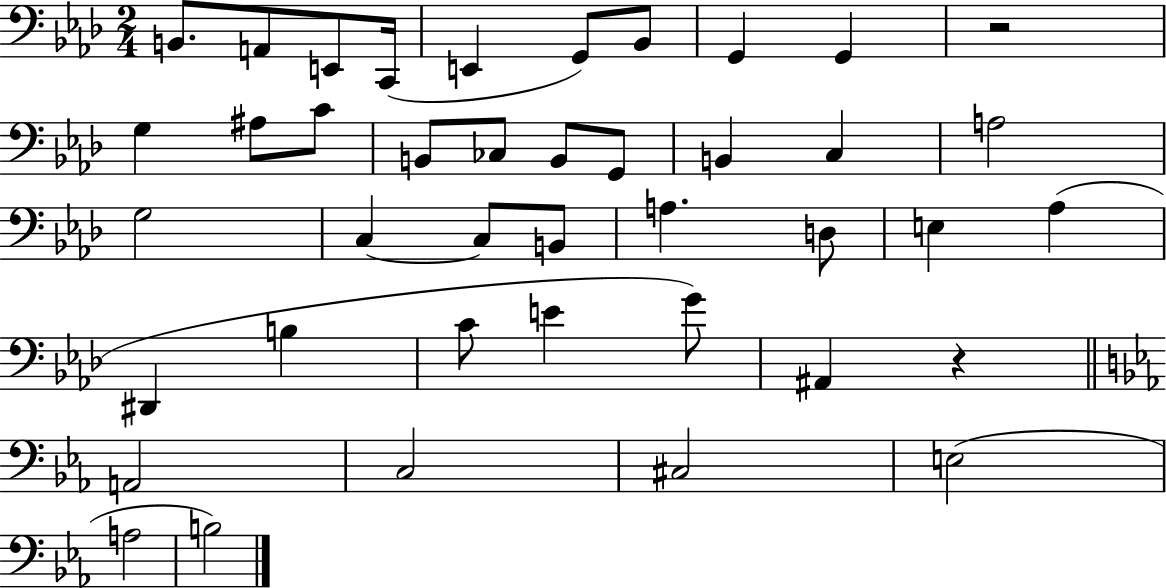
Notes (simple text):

B2/e. A2/e E2/e C2/s E2/q G2/e Bb2/e G2/q G2/q R/h G3/q A#3/e C4/e B2/e Cb3/e B2/e G2/e B2/q C3/q A3/h G3/h C3/q C3/e B2/e A3/q. D3/e E3/q Ab3/q D#2/q B3/q C4/e E4/q G4/e A#2/q R/q A2/h C3/h C#3/h E3/h A3/h B3/h